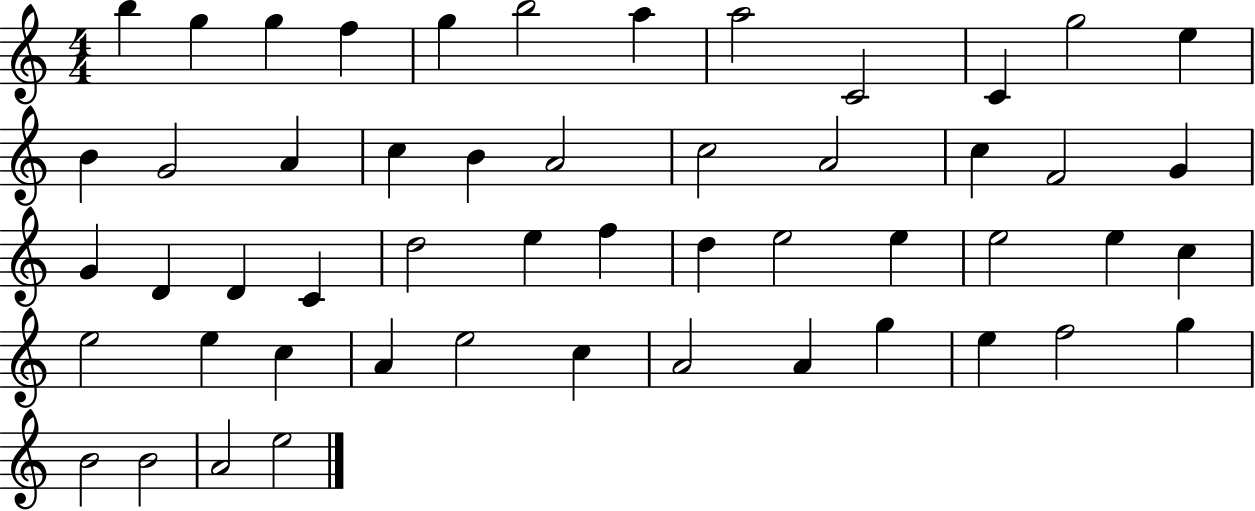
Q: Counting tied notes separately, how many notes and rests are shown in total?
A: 52